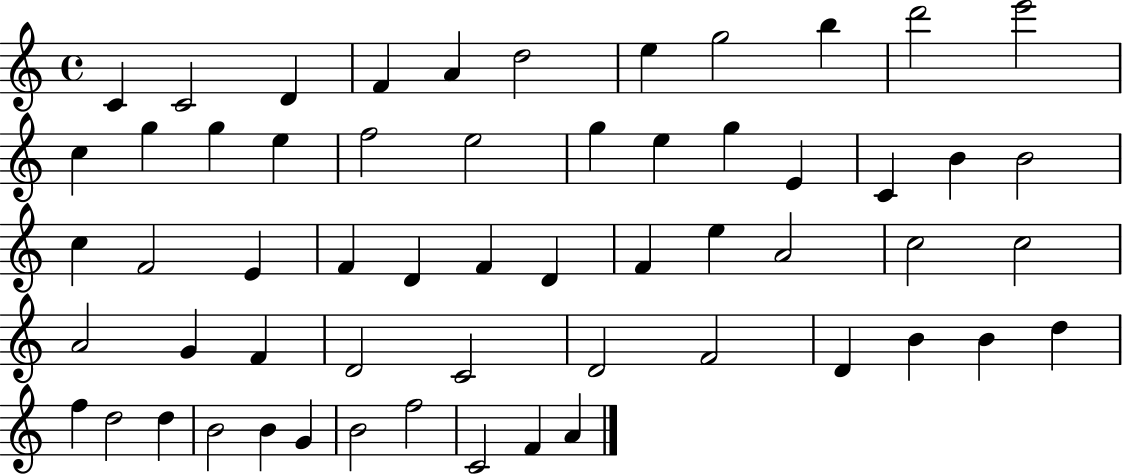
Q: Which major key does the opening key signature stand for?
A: C major